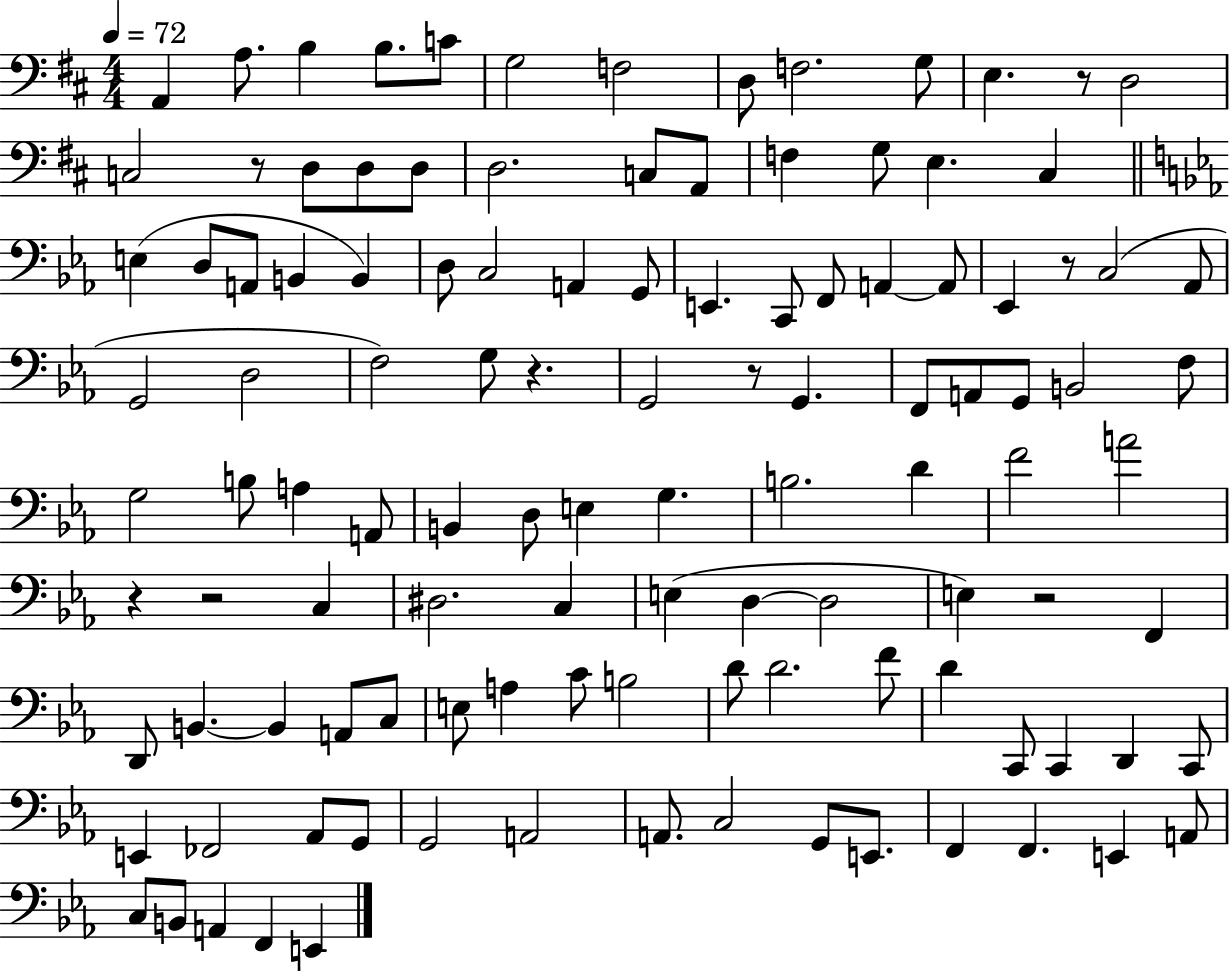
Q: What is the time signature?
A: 4/4